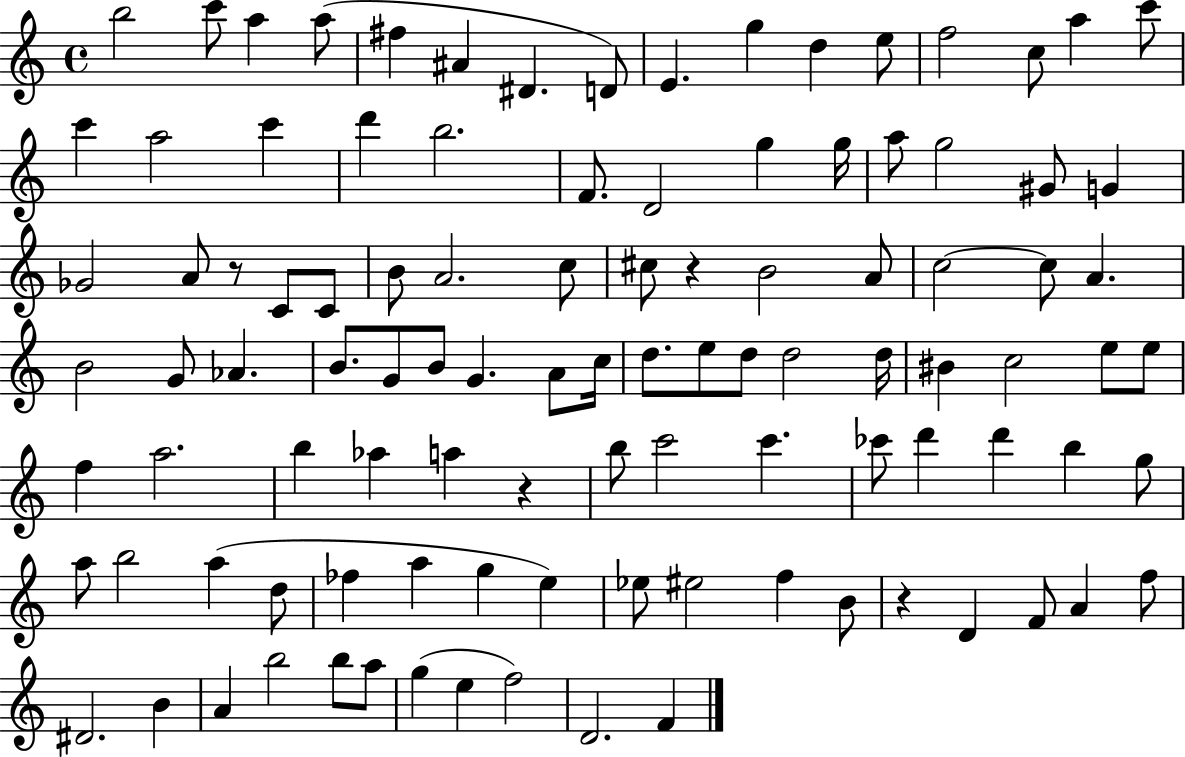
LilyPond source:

{
  \clef treble
  \time 4/4
  \defaultTimeSignature
  \key c \major
  b''2 c'''8 a''4 a''8( | fis''4 ais'4 dis'4. d'8) | e'4. g''4 d''4 e''8 | f''2 c''8 a''4 c'''8 | \break c'''4 a''2 c'''4 | d'''4 b''2. | f'8. d'2 g''4 g''16 | a''8 g''2 gis'8 g'4 | \break ges'2 a'8 r8 c'8 c'8 | b'8 a'2. c''8 | cis''8 r4 b'2 a'8 | c''2~ c''8 a'4. | \break b'2 g'8 aes'4. | b'8. g'8 b'8 g'4. a'8 c''16 | d''8. e''8 d''8 d''2 d''16 | bis'4 c''2 e''8 e''8 | \break f''4 a''2. | b''4 aes''4 a''4 r4 | b''8 c'''2 c'''4. | ces'''8 d'''4 d'''4 b''4 g''8 | \break a''8 b''2 a''4( d''8 | fes''4 a''4 g''4 e''4) | ees''8 eis''2 f''4 b'8 | r4 d'4 f'8 a'4 f''8 | \break dis'2. b'4 | a'4 b''2 b''8 a''8 | g''4( e''4 f''2) | d'2. f'4 | \break \bar "|."
}